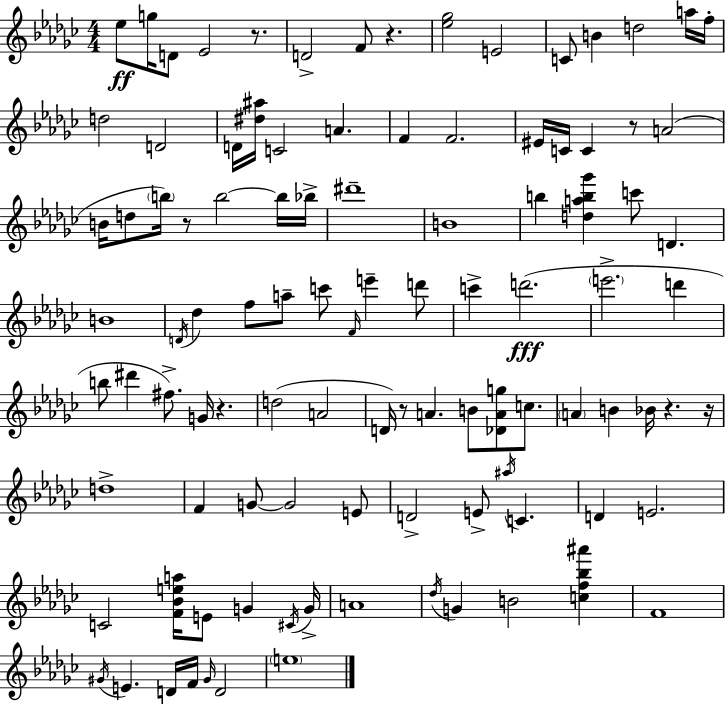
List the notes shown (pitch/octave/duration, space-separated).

Eb5/e G5/s D4/e Eb4/h R/e. D4/h F4/e R/q. [Eb5,Gb5]/h E4/h C4/e B4/q D5/h A5/s F5/s D5/h D4/h D4/s [D#5,A#5]/s C4/h A4/q. F4/q F4/h. E#4/s C4/s C4/q R/e A4/h B4/s D5/e B5/s R/e B5/h B5/s Bb5/s D#6/w B4/w B5/q [D5,A5,B5,Gb6]/q C6/e D4/q. B4/w {D4/s} Db5/q F5/e A5/e C6/e {F4/s} E6/q D6/e C6/q D6/h. E6/h. D6/q B5/e D#6/q F#5/e. G4/s R/q. D5/h A4/h D4/s R/e A4/q. B4/e [Db4,A4,G5]/e C5/e. A4/q B4/q Bb4/s R/q. R/s D5/w F4/q G4/e G4/h E4/e D4/h E4/e {A#5/s} C4/q. D4/q E4/h. C4/h [F4,Bb4,E5,A5]/s E4/e G4/q {C#4/s} G4/s A4/w {Db5/s} G4/q B4/h [C5,F5,Bb5,A#6]/q F4/w {G#4/s} E4/q. D4/s F4/s {G#4/s} D4/h E5/w